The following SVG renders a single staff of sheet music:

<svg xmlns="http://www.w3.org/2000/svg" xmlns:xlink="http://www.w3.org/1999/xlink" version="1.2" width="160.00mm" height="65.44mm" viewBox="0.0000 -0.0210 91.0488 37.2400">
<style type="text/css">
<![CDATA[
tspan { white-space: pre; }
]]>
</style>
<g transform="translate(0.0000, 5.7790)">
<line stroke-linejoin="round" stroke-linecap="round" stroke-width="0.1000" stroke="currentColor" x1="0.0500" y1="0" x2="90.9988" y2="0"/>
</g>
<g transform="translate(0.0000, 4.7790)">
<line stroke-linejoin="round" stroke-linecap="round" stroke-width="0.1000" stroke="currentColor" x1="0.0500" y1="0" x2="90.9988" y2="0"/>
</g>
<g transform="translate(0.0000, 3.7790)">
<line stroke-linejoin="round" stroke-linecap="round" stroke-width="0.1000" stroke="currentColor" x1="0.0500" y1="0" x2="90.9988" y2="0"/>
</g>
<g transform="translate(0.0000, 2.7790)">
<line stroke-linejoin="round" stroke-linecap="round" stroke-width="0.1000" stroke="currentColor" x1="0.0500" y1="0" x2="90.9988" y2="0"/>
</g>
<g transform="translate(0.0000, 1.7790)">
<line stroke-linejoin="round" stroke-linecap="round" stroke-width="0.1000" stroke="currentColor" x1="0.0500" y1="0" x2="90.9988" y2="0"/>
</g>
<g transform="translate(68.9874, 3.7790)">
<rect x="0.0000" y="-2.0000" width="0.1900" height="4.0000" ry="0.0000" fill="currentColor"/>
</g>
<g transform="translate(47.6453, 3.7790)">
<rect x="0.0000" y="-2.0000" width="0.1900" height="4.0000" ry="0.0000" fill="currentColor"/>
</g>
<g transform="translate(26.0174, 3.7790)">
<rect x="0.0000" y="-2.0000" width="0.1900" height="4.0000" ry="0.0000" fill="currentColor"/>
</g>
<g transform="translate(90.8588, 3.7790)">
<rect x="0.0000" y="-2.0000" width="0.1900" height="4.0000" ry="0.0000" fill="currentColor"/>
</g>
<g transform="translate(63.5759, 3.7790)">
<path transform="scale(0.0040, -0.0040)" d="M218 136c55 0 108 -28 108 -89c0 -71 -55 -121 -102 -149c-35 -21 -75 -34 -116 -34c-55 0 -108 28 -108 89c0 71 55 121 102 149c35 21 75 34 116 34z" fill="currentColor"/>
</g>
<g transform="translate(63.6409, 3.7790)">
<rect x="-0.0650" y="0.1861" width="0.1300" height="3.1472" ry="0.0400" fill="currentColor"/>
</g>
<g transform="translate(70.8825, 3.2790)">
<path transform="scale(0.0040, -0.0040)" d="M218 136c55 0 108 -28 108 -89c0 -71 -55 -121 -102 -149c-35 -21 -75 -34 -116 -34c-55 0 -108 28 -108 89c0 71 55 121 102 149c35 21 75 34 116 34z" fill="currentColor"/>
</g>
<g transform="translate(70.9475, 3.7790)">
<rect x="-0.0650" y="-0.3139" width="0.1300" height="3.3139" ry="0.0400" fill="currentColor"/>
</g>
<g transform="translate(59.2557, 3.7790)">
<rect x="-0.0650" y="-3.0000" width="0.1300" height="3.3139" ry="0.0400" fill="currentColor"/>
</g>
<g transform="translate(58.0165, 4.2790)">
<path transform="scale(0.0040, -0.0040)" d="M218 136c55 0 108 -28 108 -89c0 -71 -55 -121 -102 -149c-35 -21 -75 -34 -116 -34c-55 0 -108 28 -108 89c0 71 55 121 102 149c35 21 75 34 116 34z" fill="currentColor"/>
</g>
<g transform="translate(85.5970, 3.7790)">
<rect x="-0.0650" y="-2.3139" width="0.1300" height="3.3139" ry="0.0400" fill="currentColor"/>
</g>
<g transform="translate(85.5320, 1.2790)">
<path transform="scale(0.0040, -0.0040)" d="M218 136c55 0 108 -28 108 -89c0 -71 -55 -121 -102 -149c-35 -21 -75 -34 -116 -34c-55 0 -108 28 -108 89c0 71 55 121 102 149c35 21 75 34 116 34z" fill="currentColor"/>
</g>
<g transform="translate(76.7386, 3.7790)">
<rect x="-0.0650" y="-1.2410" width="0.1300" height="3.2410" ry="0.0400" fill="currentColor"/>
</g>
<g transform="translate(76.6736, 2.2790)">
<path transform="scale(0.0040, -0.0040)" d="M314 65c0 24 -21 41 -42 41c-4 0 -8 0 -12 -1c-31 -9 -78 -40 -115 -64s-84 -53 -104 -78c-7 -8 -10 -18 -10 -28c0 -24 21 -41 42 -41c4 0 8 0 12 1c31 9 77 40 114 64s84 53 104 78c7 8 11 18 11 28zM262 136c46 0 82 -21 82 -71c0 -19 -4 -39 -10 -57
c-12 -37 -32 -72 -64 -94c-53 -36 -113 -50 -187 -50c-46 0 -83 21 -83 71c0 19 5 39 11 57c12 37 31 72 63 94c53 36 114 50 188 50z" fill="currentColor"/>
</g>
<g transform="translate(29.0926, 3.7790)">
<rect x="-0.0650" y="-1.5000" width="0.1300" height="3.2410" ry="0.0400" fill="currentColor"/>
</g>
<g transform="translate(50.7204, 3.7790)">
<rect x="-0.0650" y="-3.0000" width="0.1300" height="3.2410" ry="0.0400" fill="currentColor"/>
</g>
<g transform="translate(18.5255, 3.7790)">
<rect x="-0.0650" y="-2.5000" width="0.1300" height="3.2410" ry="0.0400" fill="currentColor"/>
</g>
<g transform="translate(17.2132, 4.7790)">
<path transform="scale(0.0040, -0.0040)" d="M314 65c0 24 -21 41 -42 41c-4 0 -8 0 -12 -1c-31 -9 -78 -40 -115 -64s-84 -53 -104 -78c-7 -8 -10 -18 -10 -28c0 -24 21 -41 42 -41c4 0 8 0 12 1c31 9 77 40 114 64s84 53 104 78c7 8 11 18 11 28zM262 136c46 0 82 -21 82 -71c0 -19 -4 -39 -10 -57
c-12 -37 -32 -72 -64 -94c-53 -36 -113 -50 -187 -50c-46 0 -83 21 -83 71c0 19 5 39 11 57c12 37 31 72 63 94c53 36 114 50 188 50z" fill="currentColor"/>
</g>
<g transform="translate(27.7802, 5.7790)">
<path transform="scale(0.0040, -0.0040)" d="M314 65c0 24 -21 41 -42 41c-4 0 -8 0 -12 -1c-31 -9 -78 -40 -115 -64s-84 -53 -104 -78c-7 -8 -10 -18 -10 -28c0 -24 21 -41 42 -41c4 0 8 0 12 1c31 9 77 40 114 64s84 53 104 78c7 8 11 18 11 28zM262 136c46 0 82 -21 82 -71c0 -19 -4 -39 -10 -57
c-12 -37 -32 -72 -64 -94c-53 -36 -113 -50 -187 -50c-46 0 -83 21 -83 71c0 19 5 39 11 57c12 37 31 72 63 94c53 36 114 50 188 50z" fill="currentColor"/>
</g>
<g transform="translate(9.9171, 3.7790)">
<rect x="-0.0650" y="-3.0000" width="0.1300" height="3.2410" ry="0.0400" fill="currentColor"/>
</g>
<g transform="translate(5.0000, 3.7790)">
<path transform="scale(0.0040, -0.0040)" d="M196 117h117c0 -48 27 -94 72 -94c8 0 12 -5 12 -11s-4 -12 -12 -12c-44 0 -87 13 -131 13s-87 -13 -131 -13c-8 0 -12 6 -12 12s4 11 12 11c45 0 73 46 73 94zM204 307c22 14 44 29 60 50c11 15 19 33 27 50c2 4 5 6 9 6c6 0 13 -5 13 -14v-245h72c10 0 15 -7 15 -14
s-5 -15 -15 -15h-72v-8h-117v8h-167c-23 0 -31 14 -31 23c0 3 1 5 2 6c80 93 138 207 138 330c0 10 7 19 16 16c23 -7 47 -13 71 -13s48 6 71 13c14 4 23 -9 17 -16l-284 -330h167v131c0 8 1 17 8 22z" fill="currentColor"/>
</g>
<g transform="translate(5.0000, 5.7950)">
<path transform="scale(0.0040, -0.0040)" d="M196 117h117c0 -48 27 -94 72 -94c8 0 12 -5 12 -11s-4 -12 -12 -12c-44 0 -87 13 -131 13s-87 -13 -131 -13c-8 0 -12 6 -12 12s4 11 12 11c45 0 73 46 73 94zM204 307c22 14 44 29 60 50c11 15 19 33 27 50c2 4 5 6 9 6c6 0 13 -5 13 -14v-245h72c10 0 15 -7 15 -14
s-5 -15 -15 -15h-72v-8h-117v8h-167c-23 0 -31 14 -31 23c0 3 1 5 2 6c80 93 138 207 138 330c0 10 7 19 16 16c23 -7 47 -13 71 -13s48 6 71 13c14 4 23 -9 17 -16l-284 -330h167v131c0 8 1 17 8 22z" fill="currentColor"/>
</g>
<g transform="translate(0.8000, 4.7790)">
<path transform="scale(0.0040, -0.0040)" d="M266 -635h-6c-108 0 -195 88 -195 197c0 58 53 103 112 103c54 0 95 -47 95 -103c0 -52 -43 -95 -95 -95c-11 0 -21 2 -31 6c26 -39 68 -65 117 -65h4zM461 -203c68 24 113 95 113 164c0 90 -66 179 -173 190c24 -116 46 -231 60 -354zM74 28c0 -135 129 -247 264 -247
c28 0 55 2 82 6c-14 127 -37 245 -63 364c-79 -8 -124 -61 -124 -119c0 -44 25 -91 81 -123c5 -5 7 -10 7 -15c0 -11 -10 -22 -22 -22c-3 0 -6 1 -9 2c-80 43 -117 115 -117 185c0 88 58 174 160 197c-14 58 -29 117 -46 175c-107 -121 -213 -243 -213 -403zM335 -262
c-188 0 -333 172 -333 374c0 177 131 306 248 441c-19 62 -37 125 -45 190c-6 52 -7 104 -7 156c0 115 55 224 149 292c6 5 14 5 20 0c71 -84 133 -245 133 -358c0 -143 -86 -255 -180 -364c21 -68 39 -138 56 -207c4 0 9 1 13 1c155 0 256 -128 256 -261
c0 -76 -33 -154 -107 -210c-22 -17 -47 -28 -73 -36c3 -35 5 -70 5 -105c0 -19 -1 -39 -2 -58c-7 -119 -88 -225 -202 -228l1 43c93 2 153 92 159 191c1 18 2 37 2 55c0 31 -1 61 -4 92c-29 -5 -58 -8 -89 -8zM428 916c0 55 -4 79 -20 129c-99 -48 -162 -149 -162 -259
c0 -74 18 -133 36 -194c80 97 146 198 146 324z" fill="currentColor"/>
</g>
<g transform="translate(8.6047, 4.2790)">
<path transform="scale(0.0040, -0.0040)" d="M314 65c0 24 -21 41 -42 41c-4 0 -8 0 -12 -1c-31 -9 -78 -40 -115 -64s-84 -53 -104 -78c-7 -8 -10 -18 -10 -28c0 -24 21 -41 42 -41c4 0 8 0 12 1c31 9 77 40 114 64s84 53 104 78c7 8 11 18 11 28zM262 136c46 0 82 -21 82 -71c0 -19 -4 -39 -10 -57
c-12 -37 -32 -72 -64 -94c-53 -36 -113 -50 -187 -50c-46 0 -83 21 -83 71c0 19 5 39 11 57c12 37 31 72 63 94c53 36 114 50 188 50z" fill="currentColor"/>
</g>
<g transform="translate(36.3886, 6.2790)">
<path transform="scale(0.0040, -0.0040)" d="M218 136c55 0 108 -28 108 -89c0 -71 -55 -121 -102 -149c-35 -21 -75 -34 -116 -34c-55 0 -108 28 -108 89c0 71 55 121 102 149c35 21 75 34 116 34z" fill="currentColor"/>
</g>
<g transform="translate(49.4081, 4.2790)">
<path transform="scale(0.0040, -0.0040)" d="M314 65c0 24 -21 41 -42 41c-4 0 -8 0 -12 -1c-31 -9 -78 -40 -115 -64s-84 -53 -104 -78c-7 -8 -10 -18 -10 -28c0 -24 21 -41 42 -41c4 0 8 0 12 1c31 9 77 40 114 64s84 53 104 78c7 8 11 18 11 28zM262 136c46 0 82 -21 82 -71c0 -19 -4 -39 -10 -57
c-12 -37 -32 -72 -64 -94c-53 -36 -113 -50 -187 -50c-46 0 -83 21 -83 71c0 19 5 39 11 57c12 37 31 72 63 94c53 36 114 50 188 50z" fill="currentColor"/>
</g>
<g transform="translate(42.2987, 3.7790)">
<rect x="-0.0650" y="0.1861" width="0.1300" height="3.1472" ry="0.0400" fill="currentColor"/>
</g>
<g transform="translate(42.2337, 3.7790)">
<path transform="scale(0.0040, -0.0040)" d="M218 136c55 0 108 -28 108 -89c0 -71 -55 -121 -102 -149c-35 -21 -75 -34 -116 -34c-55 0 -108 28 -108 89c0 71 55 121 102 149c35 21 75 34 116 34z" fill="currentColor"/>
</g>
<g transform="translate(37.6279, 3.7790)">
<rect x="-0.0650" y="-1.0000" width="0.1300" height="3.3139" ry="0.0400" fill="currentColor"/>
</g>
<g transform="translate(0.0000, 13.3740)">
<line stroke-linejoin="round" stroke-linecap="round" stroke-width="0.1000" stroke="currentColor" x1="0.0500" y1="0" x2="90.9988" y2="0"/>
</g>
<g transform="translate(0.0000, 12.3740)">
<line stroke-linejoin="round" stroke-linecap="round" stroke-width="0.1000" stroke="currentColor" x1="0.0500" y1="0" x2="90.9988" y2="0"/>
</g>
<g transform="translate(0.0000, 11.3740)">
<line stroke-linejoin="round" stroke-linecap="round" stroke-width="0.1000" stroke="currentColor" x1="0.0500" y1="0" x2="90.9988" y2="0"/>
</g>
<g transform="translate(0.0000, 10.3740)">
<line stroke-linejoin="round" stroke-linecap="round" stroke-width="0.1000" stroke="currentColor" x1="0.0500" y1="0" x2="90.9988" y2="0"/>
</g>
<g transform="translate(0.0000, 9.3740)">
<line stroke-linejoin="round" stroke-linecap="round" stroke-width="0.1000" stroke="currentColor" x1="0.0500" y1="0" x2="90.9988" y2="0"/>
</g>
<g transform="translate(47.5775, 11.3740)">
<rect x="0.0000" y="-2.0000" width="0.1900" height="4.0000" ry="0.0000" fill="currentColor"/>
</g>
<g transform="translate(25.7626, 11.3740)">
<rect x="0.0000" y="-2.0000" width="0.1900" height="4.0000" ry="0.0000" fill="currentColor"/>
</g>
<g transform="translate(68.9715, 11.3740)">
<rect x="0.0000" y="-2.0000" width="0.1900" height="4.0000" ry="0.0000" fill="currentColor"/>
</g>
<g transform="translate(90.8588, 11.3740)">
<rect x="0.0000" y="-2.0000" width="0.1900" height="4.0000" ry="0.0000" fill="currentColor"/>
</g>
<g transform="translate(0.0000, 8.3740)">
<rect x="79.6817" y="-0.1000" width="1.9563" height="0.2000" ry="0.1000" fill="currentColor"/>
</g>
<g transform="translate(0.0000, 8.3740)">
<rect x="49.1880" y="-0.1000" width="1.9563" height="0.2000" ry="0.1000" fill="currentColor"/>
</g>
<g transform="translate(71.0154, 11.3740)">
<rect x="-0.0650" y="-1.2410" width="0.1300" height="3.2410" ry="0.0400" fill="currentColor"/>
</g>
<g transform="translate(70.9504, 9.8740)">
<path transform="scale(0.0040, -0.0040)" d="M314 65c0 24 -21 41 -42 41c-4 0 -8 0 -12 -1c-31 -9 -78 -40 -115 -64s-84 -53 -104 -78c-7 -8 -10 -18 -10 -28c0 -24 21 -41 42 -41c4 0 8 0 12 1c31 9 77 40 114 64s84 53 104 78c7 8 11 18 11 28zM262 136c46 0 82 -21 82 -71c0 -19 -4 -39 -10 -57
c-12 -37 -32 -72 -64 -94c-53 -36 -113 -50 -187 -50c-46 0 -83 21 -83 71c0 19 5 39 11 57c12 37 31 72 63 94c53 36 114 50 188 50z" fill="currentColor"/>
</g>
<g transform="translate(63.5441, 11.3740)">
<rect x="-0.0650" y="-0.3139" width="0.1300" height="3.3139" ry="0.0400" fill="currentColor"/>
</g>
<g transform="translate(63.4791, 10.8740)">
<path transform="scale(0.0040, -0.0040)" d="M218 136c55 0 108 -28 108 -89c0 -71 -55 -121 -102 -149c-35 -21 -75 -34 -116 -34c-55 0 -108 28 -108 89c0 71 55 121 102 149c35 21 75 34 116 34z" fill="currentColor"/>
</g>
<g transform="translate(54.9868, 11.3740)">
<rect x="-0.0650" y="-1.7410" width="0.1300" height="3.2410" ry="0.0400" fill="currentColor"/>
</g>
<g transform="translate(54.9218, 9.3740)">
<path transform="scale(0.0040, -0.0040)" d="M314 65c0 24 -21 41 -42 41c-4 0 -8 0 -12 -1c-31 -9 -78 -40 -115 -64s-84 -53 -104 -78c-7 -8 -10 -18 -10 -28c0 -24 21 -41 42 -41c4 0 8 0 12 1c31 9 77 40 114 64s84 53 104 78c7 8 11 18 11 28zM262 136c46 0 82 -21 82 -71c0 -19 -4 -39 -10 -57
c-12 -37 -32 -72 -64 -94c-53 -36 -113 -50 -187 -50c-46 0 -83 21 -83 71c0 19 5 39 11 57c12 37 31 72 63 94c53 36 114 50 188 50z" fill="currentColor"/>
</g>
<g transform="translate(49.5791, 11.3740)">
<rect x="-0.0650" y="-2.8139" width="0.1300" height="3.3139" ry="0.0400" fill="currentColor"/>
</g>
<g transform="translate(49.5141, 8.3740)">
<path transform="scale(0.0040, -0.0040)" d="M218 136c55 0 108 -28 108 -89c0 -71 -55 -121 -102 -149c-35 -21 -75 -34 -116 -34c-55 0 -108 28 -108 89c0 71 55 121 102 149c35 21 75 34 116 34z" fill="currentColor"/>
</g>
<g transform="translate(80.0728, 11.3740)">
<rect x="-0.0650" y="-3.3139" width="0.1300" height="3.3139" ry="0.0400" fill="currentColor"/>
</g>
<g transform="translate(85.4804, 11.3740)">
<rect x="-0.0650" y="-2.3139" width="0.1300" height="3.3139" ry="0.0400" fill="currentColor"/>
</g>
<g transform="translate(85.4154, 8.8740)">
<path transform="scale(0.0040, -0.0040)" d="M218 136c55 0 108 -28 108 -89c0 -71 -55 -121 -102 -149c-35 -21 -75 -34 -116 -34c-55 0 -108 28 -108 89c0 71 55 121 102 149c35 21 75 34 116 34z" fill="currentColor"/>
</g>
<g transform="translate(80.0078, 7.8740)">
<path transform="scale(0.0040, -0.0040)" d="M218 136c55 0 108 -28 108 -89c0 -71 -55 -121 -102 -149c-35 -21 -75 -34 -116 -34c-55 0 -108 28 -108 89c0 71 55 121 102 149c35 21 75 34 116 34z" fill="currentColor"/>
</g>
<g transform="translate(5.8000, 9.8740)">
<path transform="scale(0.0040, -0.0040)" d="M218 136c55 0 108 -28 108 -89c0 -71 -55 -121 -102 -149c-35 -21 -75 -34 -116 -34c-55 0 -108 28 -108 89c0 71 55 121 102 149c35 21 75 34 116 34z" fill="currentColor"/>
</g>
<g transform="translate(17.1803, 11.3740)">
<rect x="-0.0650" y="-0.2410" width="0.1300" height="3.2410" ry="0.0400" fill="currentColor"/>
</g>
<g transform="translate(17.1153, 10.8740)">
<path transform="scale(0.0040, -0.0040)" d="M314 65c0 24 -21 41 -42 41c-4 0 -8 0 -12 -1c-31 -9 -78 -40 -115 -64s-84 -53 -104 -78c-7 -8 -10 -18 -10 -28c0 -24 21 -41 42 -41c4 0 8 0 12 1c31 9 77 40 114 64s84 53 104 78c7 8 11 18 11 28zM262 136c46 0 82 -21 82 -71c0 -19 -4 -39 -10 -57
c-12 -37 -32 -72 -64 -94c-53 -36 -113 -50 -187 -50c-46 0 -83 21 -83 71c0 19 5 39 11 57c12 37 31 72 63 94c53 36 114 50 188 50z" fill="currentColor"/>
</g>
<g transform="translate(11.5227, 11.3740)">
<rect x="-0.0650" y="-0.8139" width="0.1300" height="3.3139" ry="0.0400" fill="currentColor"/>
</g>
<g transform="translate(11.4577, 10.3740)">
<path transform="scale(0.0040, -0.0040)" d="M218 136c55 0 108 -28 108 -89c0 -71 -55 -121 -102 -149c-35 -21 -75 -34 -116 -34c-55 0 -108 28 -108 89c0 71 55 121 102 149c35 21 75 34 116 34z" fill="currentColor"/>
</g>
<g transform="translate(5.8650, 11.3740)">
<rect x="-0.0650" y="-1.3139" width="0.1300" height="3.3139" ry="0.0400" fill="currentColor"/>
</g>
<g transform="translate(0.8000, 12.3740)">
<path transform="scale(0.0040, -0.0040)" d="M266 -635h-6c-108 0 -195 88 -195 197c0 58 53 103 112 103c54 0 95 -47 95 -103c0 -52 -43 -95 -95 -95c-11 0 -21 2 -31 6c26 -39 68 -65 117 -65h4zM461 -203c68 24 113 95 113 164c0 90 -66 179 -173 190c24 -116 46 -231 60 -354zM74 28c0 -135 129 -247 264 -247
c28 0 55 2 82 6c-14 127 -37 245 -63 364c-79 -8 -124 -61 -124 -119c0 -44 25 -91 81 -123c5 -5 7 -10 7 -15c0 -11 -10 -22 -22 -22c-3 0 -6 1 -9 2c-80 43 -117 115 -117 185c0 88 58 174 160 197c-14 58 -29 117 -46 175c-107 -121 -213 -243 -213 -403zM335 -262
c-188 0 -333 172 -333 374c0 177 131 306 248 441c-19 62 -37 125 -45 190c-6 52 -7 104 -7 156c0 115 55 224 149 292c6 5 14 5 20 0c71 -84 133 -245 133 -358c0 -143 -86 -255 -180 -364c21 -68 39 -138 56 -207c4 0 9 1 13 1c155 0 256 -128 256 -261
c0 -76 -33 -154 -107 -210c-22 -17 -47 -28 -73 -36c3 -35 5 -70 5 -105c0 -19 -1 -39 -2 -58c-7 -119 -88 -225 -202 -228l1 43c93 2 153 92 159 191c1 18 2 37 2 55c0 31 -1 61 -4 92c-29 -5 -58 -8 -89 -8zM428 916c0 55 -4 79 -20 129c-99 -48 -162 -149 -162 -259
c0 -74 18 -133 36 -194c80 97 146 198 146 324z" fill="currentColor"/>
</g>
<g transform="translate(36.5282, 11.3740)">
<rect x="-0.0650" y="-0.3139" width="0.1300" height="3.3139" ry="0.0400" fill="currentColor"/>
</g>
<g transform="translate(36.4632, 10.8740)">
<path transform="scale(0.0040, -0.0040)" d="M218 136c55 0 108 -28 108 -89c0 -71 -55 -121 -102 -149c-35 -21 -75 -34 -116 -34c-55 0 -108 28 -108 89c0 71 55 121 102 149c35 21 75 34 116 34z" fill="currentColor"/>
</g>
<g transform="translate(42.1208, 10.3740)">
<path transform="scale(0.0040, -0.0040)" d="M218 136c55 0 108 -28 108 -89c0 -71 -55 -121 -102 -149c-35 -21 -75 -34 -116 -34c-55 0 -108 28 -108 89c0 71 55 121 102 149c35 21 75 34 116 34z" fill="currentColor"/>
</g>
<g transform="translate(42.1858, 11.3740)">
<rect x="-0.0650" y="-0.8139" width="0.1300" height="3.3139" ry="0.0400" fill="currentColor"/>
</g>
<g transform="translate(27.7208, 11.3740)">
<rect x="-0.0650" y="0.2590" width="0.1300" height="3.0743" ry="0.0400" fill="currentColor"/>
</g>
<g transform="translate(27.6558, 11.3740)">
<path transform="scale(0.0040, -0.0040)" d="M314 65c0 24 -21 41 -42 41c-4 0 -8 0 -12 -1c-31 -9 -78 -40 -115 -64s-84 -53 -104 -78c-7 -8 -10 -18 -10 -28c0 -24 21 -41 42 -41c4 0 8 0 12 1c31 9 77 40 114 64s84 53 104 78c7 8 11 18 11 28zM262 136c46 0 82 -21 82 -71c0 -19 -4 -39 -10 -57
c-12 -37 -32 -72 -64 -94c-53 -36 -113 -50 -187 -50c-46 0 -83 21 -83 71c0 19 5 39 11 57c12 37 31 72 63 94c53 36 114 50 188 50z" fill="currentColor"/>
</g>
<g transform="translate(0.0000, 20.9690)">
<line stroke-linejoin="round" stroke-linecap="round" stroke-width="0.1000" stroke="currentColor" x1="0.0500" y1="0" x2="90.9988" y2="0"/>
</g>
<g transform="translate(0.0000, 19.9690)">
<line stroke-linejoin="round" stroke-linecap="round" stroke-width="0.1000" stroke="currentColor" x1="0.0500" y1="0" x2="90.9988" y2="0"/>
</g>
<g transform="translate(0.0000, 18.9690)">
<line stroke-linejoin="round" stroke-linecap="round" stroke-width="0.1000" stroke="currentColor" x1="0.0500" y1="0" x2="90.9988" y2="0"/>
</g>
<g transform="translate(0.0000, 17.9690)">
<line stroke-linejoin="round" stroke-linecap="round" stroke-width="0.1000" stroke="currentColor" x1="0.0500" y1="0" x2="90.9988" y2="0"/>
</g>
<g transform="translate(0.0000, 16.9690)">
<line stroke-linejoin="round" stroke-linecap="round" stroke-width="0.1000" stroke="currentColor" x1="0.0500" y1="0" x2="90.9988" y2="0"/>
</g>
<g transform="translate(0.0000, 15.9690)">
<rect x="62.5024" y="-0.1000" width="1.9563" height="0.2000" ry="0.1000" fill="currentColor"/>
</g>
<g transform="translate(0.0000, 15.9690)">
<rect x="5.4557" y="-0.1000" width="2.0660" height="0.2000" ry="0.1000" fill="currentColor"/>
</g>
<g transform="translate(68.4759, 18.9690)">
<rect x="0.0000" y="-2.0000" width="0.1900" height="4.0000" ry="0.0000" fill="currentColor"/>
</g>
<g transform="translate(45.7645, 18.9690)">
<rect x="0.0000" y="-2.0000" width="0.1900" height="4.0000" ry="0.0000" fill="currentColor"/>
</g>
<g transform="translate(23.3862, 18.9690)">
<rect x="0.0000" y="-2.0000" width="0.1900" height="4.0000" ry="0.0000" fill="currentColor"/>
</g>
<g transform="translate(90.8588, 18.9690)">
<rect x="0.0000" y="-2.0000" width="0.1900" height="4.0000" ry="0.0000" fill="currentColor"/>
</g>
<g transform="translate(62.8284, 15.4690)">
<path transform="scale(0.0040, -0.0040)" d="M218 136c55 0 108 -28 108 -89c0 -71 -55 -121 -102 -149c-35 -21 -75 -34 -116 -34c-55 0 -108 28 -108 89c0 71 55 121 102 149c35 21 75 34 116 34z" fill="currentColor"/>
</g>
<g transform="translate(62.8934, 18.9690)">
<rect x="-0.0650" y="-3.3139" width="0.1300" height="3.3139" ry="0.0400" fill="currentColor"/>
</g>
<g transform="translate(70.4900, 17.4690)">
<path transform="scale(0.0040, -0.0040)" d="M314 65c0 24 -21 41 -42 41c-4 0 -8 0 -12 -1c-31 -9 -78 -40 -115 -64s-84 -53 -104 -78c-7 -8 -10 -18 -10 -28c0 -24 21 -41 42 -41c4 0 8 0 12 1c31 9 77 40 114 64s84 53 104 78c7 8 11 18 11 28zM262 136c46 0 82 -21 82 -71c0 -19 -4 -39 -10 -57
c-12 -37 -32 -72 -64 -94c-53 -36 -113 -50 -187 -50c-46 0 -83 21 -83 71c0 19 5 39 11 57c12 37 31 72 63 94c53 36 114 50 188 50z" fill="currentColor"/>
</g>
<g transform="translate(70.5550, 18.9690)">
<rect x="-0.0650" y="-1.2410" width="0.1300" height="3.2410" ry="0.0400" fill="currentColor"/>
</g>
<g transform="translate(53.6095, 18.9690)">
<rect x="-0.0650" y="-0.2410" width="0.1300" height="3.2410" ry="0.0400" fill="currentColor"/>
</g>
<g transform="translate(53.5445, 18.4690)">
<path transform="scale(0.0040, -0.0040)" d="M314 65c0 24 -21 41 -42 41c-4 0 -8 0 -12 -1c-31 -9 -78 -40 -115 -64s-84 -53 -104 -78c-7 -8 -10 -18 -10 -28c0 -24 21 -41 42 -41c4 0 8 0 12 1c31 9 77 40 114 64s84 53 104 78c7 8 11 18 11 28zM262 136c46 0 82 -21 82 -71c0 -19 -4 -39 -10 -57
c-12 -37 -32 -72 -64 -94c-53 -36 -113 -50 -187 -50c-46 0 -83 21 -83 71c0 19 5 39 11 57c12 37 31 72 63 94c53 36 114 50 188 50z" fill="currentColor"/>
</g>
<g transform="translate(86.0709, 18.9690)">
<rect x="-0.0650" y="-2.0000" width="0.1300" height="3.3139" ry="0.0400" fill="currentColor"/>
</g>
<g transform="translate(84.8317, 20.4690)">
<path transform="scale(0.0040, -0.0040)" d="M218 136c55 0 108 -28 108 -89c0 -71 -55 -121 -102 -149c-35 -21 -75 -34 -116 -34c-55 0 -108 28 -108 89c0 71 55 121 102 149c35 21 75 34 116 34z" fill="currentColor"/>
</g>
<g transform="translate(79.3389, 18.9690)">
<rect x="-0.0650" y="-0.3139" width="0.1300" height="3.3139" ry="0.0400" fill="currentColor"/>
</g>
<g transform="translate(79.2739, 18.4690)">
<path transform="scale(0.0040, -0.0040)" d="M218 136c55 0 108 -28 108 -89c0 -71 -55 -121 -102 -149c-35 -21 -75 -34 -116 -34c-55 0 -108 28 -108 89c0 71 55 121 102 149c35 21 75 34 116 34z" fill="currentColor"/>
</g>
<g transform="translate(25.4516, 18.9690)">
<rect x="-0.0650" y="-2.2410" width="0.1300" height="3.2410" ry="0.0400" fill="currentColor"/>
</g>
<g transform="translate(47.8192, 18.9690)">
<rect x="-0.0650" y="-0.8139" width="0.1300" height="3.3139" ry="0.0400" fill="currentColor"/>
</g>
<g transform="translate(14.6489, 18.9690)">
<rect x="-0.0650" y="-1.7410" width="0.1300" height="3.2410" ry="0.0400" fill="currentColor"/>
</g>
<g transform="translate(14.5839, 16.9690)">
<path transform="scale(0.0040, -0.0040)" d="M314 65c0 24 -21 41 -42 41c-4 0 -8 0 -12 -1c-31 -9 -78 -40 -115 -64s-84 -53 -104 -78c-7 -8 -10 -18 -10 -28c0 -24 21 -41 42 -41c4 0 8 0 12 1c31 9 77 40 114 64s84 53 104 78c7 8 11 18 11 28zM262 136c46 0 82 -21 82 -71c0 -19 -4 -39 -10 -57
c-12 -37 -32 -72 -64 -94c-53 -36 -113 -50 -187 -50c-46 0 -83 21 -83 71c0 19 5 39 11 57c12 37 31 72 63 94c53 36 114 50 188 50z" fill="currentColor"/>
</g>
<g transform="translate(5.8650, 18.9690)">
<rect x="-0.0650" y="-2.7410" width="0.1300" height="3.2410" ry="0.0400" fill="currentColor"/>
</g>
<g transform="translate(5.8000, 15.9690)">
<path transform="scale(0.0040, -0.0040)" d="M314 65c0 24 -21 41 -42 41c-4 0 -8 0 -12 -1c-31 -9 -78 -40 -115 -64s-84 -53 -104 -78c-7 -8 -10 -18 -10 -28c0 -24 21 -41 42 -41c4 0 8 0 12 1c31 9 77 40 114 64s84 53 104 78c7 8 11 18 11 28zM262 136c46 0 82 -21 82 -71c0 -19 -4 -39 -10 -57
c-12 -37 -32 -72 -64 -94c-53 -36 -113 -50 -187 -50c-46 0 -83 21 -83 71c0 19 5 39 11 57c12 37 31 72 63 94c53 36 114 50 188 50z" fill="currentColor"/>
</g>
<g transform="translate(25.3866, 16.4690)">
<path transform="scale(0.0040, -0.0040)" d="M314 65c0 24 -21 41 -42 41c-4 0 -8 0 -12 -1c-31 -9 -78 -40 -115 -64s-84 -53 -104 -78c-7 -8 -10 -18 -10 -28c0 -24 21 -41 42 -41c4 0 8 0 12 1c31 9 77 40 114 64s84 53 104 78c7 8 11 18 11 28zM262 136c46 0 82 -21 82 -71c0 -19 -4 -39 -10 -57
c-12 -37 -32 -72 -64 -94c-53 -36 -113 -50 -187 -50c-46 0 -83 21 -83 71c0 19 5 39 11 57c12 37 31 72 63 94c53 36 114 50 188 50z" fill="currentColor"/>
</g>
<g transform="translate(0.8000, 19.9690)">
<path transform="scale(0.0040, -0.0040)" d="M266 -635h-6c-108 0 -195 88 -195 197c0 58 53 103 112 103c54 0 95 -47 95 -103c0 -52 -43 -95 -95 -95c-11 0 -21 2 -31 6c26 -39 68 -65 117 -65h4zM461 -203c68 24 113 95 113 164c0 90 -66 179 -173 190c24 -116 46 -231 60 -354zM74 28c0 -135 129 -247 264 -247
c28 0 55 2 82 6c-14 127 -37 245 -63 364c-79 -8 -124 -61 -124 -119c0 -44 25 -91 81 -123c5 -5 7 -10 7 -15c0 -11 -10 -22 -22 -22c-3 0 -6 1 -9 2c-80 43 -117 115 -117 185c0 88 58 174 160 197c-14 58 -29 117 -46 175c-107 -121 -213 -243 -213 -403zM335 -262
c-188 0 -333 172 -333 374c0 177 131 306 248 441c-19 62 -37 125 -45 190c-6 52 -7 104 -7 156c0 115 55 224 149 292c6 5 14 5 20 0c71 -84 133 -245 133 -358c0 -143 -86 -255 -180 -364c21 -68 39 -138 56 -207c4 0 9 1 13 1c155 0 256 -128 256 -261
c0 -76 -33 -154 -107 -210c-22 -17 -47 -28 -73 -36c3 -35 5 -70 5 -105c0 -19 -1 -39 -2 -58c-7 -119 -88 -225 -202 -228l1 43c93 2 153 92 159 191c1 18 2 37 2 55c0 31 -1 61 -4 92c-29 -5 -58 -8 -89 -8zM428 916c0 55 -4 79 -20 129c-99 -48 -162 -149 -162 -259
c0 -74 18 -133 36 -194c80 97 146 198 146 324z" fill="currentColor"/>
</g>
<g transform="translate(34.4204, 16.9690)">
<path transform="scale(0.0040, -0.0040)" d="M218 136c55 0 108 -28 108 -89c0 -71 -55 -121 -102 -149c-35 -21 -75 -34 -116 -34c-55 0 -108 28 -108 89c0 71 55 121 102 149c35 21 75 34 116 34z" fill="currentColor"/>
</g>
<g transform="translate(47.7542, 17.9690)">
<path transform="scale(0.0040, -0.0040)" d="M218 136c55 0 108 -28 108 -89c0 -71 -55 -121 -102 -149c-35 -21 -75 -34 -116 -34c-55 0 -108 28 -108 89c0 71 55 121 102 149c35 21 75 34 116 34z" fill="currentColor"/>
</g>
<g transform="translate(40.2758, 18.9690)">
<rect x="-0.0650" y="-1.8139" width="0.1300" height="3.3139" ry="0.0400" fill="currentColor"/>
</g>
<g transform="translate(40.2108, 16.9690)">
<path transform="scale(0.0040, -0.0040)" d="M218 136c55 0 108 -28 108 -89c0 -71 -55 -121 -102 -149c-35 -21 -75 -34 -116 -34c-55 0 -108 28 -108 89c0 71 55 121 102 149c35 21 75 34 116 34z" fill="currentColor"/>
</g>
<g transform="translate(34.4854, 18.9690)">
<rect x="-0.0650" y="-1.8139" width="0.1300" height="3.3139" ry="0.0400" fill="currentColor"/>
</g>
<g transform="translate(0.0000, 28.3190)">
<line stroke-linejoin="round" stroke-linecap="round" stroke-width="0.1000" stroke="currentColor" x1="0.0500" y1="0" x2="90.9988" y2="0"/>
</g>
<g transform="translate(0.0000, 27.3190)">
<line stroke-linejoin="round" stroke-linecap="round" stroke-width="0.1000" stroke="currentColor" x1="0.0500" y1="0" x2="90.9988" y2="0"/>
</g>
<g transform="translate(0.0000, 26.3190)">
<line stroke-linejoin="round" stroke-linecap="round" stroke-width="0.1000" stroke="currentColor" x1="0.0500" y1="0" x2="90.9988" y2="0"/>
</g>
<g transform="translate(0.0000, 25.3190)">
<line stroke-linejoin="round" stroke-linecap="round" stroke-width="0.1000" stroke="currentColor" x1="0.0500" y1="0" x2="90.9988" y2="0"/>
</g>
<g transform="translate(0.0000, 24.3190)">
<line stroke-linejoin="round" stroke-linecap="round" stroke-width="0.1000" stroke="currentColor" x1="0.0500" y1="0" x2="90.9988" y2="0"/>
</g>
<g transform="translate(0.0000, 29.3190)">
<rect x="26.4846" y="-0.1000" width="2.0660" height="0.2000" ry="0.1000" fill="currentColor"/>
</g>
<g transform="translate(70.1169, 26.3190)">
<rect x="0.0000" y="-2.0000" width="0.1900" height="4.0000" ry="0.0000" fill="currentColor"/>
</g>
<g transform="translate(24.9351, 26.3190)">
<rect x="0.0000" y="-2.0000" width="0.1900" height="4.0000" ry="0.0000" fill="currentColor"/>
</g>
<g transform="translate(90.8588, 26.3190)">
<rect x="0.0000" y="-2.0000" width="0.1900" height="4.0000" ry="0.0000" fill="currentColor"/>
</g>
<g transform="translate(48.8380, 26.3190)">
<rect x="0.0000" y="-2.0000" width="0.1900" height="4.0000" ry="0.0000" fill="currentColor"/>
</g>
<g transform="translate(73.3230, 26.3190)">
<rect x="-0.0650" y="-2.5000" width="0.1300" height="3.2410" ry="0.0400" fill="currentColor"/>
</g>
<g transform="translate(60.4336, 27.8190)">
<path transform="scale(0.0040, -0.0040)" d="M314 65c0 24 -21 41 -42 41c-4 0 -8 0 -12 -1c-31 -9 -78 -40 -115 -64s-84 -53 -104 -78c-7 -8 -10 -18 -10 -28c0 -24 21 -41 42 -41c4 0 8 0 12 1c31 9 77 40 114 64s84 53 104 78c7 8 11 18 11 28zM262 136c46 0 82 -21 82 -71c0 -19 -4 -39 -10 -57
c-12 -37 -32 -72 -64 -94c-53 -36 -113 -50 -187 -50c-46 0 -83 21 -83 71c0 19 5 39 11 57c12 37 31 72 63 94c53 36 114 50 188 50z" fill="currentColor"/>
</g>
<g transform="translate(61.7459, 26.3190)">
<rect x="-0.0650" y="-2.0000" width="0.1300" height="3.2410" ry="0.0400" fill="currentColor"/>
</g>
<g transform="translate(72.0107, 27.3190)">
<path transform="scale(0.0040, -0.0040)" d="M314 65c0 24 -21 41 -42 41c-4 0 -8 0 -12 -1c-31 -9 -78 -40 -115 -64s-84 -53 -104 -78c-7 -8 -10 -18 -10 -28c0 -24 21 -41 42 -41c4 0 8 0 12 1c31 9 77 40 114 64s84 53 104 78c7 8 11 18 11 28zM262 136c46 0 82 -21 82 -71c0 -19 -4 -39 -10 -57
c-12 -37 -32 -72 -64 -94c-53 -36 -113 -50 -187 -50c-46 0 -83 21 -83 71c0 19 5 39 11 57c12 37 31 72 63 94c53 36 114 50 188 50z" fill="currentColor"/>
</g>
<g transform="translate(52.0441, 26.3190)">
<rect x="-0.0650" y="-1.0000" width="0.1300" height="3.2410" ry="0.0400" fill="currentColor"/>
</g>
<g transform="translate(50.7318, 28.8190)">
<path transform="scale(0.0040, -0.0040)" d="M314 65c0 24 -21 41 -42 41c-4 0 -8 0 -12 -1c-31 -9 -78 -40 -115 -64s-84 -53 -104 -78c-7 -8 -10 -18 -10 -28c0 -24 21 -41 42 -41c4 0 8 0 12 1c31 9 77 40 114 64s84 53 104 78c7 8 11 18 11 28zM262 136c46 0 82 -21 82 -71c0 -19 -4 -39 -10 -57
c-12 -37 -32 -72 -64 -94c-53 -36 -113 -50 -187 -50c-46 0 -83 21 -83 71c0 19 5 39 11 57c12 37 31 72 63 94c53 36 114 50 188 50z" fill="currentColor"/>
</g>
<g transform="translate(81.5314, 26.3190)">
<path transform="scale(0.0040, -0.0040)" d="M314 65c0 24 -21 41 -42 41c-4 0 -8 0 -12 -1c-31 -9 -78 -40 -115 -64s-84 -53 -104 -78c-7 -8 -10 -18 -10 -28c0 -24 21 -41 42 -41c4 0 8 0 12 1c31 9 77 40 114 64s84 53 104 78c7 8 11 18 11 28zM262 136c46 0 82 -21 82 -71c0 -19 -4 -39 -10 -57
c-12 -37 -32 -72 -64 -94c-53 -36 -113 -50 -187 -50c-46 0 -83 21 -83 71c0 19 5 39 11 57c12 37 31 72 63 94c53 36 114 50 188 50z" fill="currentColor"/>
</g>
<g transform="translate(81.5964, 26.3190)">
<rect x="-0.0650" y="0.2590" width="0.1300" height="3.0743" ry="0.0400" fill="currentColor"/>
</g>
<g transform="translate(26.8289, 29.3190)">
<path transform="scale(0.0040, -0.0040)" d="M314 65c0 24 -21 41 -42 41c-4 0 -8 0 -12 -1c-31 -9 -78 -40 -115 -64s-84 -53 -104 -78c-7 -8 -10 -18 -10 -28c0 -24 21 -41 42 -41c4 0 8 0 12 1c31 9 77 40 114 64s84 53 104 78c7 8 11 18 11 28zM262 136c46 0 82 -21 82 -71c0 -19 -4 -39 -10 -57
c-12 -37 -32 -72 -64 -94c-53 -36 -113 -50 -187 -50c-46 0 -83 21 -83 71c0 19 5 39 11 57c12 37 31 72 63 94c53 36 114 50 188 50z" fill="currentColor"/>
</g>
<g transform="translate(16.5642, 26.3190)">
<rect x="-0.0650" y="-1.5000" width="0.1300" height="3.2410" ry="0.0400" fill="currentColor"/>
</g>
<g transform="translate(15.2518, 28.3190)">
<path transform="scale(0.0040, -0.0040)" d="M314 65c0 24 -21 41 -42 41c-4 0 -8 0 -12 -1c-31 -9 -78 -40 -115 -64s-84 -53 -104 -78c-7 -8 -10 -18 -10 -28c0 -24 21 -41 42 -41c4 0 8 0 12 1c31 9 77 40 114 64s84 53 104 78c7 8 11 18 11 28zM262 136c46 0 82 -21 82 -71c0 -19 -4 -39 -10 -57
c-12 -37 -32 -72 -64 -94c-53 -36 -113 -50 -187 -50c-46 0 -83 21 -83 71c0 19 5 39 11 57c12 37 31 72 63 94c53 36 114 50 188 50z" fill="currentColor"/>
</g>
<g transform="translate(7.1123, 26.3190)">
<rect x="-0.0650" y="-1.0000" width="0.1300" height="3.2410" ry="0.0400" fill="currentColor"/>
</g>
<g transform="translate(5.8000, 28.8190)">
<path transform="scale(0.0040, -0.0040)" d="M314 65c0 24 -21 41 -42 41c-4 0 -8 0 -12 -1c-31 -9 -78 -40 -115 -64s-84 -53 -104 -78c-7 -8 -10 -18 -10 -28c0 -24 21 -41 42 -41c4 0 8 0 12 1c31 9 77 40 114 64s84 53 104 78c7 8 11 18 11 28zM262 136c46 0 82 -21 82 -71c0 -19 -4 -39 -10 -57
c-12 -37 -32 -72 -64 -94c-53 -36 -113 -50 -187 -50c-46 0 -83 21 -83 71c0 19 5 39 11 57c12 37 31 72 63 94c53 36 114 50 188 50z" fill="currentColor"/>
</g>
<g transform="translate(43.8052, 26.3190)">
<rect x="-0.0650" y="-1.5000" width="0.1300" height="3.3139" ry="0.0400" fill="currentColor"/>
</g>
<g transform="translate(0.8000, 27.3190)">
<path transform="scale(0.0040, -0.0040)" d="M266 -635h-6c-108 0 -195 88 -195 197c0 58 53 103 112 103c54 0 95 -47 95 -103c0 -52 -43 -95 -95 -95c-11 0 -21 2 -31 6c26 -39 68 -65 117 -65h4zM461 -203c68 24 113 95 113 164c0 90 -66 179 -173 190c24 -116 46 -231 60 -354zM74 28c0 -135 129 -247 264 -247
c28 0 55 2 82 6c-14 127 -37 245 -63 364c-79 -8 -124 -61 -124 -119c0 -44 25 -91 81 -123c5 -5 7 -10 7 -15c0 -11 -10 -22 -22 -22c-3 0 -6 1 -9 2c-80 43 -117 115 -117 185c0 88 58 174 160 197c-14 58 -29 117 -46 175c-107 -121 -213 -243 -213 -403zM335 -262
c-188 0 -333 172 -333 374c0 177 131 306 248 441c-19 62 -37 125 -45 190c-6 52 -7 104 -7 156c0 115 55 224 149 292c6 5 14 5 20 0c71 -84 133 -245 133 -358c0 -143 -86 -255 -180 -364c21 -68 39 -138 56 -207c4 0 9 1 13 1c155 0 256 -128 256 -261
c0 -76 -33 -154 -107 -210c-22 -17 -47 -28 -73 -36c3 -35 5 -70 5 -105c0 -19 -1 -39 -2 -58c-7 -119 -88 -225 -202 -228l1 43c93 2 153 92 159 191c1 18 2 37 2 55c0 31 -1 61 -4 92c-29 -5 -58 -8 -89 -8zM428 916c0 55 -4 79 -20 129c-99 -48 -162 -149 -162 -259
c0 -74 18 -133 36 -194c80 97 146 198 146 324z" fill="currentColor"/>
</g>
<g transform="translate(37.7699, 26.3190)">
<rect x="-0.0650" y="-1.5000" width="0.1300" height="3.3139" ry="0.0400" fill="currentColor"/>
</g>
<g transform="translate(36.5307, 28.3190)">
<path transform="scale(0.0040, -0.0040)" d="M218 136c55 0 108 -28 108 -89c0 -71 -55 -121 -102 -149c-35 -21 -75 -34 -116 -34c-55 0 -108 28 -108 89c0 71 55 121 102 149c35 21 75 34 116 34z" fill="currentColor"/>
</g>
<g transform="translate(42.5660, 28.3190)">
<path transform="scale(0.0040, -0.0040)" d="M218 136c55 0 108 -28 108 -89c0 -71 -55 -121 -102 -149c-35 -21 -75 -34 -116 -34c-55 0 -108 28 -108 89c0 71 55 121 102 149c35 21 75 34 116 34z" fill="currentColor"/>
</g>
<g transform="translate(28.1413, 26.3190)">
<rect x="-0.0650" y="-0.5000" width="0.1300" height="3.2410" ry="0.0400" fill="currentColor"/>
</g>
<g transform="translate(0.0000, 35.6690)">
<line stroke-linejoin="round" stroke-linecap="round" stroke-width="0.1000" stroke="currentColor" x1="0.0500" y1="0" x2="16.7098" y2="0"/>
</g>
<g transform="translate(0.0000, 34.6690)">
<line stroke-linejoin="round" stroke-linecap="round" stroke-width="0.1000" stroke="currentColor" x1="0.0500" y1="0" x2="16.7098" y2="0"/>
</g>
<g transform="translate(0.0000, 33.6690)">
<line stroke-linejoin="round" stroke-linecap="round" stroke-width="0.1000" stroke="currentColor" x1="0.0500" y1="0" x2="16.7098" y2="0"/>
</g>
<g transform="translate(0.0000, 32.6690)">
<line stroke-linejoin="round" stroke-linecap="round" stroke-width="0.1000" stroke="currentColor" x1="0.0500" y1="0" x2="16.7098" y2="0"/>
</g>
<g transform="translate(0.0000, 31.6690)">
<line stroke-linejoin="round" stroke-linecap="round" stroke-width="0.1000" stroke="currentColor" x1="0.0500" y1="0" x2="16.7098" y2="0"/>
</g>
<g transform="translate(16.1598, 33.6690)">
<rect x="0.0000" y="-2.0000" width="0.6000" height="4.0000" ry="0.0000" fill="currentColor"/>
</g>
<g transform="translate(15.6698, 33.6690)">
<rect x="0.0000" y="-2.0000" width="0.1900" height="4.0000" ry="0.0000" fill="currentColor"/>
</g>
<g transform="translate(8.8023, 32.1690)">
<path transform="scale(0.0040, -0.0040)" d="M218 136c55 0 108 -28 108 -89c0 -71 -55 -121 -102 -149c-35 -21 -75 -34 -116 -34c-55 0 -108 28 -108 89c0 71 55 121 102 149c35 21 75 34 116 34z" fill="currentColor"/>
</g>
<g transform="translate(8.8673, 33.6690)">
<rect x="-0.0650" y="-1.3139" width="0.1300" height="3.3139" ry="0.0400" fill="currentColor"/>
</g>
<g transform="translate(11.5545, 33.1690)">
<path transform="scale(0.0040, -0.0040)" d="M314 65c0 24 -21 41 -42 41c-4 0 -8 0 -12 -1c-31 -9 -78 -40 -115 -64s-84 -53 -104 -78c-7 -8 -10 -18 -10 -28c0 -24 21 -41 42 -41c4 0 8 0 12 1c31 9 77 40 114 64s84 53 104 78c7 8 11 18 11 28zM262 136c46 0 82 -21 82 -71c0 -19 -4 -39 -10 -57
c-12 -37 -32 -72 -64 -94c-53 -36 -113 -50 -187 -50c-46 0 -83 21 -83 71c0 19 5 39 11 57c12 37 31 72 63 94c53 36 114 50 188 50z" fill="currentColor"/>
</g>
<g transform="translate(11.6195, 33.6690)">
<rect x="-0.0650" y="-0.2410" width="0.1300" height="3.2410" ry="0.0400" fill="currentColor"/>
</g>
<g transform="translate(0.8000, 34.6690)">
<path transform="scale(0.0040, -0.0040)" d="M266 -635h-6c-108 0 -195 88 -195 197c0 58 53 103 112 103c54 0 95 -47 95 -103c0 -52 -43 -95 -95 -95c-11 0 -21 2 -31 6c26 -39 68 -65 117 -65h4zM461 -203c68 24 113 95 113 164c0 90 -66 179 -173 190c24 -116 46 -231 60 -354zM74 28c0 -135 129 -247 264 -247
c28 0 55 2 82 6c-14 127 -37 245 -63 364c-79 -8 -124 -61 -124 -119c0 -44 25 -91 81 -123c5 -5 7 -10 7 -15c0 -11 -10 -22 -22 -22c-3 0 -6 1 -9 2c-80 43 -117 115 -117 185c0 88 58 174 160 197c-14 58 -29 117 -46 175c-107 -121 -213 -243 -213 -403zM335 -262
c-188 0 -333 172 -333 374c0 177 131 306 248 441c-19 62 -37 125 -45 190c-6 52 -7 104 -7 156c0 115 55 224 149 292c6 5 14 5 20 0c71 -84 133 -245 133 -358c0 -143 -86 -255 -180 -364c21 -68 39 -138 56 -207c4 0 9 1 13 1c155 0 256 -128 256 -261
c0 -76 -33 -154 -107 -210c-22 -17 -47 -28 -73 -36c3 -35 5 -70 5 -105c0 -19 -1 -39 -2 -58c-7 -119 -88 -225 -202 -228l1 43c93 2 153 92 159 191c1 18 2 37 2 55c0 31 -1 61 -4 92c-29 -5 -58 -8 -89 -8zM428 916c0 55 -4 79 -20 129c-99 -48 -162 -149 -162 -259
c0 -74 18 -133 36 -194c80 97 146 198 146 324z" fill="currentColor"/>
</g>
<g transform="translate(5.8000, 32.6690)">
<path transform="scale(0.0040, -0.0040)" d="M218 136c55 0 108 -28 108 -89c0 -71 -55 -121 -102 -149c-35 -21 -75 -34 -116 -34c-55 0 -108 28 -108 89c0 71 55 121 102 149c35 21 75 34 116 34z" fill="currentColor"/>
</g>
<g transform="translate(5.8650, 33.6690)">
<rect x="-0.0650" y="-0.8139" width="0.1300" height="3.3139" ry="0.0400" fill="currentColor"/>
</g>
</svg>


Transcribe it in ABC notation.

X:1
T:
M:4/4
L:1/8
K:C
A4 G4 | E4 D2 B2 | A4 A2 B2 | c2 e4 g2 |
e2 d2 c4 | B4 c2 d2 | a2 f4 c2 | e4 b2 g2 |
a4 f4 | g4 f2 f2 | d2 c4 b2 | e4 c2 F2 |
D4 E4 | C4 E2 E2 | D4 F4 | G4 B4 |
d2 e2 c4 |]